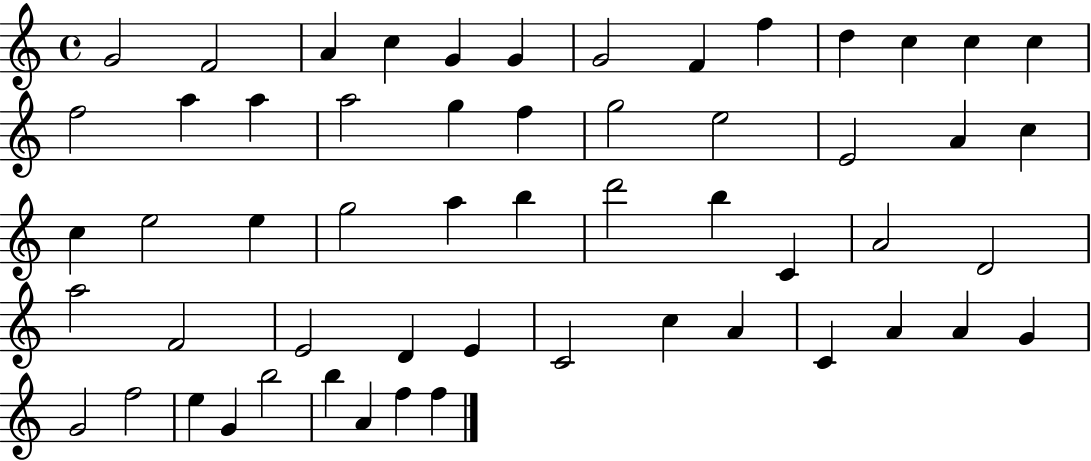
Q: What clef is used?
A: treble